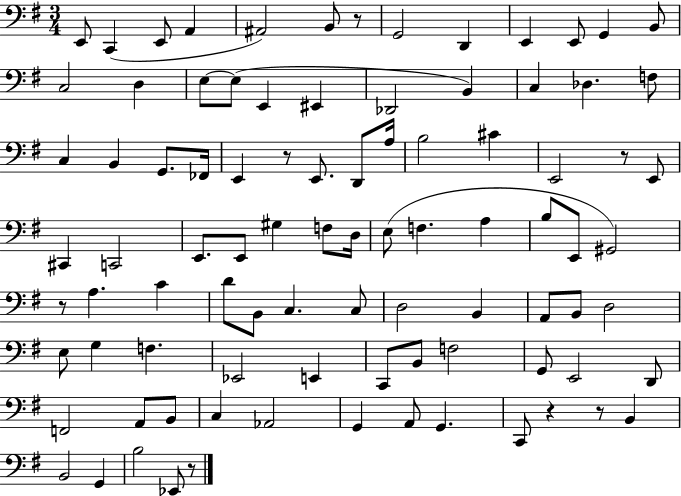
E2/e C2/q E2/e A2/q A#2/h B2/e R/e G2/h D2/q E2/q E2/e G2/q B2/e C3/h D3/q E3/e E3/e E2/q E#2/q Db2/h B2/q C3/q Db3/q. F3/e C3/q B2/q G2/e. Fb2/s E2/q R/e E2/e. D2/e A3/s B3/h C#4/q E2/h R/e E2/e C#2/q C2/h E2/e. E2/e G#3/q F3/e D3/s E3/e F3/q. A3/q B3/e E2/e G#2/h R/e A3/q. C4/q D4/e B2/e C3/q. C3/e D3/h B2/q A2/e B2/e D3/h E3/e G3/q F3/q. Eb2/h E2/q C2/e B2/e F3/h G2/e E2/h D2/e F2/h A2/e B2/e C3/q Ab2/h G2/q A2/e G2/q. C2/e R/q R/e B2/q B2/h G2/q B3/h Eb2/e R/e